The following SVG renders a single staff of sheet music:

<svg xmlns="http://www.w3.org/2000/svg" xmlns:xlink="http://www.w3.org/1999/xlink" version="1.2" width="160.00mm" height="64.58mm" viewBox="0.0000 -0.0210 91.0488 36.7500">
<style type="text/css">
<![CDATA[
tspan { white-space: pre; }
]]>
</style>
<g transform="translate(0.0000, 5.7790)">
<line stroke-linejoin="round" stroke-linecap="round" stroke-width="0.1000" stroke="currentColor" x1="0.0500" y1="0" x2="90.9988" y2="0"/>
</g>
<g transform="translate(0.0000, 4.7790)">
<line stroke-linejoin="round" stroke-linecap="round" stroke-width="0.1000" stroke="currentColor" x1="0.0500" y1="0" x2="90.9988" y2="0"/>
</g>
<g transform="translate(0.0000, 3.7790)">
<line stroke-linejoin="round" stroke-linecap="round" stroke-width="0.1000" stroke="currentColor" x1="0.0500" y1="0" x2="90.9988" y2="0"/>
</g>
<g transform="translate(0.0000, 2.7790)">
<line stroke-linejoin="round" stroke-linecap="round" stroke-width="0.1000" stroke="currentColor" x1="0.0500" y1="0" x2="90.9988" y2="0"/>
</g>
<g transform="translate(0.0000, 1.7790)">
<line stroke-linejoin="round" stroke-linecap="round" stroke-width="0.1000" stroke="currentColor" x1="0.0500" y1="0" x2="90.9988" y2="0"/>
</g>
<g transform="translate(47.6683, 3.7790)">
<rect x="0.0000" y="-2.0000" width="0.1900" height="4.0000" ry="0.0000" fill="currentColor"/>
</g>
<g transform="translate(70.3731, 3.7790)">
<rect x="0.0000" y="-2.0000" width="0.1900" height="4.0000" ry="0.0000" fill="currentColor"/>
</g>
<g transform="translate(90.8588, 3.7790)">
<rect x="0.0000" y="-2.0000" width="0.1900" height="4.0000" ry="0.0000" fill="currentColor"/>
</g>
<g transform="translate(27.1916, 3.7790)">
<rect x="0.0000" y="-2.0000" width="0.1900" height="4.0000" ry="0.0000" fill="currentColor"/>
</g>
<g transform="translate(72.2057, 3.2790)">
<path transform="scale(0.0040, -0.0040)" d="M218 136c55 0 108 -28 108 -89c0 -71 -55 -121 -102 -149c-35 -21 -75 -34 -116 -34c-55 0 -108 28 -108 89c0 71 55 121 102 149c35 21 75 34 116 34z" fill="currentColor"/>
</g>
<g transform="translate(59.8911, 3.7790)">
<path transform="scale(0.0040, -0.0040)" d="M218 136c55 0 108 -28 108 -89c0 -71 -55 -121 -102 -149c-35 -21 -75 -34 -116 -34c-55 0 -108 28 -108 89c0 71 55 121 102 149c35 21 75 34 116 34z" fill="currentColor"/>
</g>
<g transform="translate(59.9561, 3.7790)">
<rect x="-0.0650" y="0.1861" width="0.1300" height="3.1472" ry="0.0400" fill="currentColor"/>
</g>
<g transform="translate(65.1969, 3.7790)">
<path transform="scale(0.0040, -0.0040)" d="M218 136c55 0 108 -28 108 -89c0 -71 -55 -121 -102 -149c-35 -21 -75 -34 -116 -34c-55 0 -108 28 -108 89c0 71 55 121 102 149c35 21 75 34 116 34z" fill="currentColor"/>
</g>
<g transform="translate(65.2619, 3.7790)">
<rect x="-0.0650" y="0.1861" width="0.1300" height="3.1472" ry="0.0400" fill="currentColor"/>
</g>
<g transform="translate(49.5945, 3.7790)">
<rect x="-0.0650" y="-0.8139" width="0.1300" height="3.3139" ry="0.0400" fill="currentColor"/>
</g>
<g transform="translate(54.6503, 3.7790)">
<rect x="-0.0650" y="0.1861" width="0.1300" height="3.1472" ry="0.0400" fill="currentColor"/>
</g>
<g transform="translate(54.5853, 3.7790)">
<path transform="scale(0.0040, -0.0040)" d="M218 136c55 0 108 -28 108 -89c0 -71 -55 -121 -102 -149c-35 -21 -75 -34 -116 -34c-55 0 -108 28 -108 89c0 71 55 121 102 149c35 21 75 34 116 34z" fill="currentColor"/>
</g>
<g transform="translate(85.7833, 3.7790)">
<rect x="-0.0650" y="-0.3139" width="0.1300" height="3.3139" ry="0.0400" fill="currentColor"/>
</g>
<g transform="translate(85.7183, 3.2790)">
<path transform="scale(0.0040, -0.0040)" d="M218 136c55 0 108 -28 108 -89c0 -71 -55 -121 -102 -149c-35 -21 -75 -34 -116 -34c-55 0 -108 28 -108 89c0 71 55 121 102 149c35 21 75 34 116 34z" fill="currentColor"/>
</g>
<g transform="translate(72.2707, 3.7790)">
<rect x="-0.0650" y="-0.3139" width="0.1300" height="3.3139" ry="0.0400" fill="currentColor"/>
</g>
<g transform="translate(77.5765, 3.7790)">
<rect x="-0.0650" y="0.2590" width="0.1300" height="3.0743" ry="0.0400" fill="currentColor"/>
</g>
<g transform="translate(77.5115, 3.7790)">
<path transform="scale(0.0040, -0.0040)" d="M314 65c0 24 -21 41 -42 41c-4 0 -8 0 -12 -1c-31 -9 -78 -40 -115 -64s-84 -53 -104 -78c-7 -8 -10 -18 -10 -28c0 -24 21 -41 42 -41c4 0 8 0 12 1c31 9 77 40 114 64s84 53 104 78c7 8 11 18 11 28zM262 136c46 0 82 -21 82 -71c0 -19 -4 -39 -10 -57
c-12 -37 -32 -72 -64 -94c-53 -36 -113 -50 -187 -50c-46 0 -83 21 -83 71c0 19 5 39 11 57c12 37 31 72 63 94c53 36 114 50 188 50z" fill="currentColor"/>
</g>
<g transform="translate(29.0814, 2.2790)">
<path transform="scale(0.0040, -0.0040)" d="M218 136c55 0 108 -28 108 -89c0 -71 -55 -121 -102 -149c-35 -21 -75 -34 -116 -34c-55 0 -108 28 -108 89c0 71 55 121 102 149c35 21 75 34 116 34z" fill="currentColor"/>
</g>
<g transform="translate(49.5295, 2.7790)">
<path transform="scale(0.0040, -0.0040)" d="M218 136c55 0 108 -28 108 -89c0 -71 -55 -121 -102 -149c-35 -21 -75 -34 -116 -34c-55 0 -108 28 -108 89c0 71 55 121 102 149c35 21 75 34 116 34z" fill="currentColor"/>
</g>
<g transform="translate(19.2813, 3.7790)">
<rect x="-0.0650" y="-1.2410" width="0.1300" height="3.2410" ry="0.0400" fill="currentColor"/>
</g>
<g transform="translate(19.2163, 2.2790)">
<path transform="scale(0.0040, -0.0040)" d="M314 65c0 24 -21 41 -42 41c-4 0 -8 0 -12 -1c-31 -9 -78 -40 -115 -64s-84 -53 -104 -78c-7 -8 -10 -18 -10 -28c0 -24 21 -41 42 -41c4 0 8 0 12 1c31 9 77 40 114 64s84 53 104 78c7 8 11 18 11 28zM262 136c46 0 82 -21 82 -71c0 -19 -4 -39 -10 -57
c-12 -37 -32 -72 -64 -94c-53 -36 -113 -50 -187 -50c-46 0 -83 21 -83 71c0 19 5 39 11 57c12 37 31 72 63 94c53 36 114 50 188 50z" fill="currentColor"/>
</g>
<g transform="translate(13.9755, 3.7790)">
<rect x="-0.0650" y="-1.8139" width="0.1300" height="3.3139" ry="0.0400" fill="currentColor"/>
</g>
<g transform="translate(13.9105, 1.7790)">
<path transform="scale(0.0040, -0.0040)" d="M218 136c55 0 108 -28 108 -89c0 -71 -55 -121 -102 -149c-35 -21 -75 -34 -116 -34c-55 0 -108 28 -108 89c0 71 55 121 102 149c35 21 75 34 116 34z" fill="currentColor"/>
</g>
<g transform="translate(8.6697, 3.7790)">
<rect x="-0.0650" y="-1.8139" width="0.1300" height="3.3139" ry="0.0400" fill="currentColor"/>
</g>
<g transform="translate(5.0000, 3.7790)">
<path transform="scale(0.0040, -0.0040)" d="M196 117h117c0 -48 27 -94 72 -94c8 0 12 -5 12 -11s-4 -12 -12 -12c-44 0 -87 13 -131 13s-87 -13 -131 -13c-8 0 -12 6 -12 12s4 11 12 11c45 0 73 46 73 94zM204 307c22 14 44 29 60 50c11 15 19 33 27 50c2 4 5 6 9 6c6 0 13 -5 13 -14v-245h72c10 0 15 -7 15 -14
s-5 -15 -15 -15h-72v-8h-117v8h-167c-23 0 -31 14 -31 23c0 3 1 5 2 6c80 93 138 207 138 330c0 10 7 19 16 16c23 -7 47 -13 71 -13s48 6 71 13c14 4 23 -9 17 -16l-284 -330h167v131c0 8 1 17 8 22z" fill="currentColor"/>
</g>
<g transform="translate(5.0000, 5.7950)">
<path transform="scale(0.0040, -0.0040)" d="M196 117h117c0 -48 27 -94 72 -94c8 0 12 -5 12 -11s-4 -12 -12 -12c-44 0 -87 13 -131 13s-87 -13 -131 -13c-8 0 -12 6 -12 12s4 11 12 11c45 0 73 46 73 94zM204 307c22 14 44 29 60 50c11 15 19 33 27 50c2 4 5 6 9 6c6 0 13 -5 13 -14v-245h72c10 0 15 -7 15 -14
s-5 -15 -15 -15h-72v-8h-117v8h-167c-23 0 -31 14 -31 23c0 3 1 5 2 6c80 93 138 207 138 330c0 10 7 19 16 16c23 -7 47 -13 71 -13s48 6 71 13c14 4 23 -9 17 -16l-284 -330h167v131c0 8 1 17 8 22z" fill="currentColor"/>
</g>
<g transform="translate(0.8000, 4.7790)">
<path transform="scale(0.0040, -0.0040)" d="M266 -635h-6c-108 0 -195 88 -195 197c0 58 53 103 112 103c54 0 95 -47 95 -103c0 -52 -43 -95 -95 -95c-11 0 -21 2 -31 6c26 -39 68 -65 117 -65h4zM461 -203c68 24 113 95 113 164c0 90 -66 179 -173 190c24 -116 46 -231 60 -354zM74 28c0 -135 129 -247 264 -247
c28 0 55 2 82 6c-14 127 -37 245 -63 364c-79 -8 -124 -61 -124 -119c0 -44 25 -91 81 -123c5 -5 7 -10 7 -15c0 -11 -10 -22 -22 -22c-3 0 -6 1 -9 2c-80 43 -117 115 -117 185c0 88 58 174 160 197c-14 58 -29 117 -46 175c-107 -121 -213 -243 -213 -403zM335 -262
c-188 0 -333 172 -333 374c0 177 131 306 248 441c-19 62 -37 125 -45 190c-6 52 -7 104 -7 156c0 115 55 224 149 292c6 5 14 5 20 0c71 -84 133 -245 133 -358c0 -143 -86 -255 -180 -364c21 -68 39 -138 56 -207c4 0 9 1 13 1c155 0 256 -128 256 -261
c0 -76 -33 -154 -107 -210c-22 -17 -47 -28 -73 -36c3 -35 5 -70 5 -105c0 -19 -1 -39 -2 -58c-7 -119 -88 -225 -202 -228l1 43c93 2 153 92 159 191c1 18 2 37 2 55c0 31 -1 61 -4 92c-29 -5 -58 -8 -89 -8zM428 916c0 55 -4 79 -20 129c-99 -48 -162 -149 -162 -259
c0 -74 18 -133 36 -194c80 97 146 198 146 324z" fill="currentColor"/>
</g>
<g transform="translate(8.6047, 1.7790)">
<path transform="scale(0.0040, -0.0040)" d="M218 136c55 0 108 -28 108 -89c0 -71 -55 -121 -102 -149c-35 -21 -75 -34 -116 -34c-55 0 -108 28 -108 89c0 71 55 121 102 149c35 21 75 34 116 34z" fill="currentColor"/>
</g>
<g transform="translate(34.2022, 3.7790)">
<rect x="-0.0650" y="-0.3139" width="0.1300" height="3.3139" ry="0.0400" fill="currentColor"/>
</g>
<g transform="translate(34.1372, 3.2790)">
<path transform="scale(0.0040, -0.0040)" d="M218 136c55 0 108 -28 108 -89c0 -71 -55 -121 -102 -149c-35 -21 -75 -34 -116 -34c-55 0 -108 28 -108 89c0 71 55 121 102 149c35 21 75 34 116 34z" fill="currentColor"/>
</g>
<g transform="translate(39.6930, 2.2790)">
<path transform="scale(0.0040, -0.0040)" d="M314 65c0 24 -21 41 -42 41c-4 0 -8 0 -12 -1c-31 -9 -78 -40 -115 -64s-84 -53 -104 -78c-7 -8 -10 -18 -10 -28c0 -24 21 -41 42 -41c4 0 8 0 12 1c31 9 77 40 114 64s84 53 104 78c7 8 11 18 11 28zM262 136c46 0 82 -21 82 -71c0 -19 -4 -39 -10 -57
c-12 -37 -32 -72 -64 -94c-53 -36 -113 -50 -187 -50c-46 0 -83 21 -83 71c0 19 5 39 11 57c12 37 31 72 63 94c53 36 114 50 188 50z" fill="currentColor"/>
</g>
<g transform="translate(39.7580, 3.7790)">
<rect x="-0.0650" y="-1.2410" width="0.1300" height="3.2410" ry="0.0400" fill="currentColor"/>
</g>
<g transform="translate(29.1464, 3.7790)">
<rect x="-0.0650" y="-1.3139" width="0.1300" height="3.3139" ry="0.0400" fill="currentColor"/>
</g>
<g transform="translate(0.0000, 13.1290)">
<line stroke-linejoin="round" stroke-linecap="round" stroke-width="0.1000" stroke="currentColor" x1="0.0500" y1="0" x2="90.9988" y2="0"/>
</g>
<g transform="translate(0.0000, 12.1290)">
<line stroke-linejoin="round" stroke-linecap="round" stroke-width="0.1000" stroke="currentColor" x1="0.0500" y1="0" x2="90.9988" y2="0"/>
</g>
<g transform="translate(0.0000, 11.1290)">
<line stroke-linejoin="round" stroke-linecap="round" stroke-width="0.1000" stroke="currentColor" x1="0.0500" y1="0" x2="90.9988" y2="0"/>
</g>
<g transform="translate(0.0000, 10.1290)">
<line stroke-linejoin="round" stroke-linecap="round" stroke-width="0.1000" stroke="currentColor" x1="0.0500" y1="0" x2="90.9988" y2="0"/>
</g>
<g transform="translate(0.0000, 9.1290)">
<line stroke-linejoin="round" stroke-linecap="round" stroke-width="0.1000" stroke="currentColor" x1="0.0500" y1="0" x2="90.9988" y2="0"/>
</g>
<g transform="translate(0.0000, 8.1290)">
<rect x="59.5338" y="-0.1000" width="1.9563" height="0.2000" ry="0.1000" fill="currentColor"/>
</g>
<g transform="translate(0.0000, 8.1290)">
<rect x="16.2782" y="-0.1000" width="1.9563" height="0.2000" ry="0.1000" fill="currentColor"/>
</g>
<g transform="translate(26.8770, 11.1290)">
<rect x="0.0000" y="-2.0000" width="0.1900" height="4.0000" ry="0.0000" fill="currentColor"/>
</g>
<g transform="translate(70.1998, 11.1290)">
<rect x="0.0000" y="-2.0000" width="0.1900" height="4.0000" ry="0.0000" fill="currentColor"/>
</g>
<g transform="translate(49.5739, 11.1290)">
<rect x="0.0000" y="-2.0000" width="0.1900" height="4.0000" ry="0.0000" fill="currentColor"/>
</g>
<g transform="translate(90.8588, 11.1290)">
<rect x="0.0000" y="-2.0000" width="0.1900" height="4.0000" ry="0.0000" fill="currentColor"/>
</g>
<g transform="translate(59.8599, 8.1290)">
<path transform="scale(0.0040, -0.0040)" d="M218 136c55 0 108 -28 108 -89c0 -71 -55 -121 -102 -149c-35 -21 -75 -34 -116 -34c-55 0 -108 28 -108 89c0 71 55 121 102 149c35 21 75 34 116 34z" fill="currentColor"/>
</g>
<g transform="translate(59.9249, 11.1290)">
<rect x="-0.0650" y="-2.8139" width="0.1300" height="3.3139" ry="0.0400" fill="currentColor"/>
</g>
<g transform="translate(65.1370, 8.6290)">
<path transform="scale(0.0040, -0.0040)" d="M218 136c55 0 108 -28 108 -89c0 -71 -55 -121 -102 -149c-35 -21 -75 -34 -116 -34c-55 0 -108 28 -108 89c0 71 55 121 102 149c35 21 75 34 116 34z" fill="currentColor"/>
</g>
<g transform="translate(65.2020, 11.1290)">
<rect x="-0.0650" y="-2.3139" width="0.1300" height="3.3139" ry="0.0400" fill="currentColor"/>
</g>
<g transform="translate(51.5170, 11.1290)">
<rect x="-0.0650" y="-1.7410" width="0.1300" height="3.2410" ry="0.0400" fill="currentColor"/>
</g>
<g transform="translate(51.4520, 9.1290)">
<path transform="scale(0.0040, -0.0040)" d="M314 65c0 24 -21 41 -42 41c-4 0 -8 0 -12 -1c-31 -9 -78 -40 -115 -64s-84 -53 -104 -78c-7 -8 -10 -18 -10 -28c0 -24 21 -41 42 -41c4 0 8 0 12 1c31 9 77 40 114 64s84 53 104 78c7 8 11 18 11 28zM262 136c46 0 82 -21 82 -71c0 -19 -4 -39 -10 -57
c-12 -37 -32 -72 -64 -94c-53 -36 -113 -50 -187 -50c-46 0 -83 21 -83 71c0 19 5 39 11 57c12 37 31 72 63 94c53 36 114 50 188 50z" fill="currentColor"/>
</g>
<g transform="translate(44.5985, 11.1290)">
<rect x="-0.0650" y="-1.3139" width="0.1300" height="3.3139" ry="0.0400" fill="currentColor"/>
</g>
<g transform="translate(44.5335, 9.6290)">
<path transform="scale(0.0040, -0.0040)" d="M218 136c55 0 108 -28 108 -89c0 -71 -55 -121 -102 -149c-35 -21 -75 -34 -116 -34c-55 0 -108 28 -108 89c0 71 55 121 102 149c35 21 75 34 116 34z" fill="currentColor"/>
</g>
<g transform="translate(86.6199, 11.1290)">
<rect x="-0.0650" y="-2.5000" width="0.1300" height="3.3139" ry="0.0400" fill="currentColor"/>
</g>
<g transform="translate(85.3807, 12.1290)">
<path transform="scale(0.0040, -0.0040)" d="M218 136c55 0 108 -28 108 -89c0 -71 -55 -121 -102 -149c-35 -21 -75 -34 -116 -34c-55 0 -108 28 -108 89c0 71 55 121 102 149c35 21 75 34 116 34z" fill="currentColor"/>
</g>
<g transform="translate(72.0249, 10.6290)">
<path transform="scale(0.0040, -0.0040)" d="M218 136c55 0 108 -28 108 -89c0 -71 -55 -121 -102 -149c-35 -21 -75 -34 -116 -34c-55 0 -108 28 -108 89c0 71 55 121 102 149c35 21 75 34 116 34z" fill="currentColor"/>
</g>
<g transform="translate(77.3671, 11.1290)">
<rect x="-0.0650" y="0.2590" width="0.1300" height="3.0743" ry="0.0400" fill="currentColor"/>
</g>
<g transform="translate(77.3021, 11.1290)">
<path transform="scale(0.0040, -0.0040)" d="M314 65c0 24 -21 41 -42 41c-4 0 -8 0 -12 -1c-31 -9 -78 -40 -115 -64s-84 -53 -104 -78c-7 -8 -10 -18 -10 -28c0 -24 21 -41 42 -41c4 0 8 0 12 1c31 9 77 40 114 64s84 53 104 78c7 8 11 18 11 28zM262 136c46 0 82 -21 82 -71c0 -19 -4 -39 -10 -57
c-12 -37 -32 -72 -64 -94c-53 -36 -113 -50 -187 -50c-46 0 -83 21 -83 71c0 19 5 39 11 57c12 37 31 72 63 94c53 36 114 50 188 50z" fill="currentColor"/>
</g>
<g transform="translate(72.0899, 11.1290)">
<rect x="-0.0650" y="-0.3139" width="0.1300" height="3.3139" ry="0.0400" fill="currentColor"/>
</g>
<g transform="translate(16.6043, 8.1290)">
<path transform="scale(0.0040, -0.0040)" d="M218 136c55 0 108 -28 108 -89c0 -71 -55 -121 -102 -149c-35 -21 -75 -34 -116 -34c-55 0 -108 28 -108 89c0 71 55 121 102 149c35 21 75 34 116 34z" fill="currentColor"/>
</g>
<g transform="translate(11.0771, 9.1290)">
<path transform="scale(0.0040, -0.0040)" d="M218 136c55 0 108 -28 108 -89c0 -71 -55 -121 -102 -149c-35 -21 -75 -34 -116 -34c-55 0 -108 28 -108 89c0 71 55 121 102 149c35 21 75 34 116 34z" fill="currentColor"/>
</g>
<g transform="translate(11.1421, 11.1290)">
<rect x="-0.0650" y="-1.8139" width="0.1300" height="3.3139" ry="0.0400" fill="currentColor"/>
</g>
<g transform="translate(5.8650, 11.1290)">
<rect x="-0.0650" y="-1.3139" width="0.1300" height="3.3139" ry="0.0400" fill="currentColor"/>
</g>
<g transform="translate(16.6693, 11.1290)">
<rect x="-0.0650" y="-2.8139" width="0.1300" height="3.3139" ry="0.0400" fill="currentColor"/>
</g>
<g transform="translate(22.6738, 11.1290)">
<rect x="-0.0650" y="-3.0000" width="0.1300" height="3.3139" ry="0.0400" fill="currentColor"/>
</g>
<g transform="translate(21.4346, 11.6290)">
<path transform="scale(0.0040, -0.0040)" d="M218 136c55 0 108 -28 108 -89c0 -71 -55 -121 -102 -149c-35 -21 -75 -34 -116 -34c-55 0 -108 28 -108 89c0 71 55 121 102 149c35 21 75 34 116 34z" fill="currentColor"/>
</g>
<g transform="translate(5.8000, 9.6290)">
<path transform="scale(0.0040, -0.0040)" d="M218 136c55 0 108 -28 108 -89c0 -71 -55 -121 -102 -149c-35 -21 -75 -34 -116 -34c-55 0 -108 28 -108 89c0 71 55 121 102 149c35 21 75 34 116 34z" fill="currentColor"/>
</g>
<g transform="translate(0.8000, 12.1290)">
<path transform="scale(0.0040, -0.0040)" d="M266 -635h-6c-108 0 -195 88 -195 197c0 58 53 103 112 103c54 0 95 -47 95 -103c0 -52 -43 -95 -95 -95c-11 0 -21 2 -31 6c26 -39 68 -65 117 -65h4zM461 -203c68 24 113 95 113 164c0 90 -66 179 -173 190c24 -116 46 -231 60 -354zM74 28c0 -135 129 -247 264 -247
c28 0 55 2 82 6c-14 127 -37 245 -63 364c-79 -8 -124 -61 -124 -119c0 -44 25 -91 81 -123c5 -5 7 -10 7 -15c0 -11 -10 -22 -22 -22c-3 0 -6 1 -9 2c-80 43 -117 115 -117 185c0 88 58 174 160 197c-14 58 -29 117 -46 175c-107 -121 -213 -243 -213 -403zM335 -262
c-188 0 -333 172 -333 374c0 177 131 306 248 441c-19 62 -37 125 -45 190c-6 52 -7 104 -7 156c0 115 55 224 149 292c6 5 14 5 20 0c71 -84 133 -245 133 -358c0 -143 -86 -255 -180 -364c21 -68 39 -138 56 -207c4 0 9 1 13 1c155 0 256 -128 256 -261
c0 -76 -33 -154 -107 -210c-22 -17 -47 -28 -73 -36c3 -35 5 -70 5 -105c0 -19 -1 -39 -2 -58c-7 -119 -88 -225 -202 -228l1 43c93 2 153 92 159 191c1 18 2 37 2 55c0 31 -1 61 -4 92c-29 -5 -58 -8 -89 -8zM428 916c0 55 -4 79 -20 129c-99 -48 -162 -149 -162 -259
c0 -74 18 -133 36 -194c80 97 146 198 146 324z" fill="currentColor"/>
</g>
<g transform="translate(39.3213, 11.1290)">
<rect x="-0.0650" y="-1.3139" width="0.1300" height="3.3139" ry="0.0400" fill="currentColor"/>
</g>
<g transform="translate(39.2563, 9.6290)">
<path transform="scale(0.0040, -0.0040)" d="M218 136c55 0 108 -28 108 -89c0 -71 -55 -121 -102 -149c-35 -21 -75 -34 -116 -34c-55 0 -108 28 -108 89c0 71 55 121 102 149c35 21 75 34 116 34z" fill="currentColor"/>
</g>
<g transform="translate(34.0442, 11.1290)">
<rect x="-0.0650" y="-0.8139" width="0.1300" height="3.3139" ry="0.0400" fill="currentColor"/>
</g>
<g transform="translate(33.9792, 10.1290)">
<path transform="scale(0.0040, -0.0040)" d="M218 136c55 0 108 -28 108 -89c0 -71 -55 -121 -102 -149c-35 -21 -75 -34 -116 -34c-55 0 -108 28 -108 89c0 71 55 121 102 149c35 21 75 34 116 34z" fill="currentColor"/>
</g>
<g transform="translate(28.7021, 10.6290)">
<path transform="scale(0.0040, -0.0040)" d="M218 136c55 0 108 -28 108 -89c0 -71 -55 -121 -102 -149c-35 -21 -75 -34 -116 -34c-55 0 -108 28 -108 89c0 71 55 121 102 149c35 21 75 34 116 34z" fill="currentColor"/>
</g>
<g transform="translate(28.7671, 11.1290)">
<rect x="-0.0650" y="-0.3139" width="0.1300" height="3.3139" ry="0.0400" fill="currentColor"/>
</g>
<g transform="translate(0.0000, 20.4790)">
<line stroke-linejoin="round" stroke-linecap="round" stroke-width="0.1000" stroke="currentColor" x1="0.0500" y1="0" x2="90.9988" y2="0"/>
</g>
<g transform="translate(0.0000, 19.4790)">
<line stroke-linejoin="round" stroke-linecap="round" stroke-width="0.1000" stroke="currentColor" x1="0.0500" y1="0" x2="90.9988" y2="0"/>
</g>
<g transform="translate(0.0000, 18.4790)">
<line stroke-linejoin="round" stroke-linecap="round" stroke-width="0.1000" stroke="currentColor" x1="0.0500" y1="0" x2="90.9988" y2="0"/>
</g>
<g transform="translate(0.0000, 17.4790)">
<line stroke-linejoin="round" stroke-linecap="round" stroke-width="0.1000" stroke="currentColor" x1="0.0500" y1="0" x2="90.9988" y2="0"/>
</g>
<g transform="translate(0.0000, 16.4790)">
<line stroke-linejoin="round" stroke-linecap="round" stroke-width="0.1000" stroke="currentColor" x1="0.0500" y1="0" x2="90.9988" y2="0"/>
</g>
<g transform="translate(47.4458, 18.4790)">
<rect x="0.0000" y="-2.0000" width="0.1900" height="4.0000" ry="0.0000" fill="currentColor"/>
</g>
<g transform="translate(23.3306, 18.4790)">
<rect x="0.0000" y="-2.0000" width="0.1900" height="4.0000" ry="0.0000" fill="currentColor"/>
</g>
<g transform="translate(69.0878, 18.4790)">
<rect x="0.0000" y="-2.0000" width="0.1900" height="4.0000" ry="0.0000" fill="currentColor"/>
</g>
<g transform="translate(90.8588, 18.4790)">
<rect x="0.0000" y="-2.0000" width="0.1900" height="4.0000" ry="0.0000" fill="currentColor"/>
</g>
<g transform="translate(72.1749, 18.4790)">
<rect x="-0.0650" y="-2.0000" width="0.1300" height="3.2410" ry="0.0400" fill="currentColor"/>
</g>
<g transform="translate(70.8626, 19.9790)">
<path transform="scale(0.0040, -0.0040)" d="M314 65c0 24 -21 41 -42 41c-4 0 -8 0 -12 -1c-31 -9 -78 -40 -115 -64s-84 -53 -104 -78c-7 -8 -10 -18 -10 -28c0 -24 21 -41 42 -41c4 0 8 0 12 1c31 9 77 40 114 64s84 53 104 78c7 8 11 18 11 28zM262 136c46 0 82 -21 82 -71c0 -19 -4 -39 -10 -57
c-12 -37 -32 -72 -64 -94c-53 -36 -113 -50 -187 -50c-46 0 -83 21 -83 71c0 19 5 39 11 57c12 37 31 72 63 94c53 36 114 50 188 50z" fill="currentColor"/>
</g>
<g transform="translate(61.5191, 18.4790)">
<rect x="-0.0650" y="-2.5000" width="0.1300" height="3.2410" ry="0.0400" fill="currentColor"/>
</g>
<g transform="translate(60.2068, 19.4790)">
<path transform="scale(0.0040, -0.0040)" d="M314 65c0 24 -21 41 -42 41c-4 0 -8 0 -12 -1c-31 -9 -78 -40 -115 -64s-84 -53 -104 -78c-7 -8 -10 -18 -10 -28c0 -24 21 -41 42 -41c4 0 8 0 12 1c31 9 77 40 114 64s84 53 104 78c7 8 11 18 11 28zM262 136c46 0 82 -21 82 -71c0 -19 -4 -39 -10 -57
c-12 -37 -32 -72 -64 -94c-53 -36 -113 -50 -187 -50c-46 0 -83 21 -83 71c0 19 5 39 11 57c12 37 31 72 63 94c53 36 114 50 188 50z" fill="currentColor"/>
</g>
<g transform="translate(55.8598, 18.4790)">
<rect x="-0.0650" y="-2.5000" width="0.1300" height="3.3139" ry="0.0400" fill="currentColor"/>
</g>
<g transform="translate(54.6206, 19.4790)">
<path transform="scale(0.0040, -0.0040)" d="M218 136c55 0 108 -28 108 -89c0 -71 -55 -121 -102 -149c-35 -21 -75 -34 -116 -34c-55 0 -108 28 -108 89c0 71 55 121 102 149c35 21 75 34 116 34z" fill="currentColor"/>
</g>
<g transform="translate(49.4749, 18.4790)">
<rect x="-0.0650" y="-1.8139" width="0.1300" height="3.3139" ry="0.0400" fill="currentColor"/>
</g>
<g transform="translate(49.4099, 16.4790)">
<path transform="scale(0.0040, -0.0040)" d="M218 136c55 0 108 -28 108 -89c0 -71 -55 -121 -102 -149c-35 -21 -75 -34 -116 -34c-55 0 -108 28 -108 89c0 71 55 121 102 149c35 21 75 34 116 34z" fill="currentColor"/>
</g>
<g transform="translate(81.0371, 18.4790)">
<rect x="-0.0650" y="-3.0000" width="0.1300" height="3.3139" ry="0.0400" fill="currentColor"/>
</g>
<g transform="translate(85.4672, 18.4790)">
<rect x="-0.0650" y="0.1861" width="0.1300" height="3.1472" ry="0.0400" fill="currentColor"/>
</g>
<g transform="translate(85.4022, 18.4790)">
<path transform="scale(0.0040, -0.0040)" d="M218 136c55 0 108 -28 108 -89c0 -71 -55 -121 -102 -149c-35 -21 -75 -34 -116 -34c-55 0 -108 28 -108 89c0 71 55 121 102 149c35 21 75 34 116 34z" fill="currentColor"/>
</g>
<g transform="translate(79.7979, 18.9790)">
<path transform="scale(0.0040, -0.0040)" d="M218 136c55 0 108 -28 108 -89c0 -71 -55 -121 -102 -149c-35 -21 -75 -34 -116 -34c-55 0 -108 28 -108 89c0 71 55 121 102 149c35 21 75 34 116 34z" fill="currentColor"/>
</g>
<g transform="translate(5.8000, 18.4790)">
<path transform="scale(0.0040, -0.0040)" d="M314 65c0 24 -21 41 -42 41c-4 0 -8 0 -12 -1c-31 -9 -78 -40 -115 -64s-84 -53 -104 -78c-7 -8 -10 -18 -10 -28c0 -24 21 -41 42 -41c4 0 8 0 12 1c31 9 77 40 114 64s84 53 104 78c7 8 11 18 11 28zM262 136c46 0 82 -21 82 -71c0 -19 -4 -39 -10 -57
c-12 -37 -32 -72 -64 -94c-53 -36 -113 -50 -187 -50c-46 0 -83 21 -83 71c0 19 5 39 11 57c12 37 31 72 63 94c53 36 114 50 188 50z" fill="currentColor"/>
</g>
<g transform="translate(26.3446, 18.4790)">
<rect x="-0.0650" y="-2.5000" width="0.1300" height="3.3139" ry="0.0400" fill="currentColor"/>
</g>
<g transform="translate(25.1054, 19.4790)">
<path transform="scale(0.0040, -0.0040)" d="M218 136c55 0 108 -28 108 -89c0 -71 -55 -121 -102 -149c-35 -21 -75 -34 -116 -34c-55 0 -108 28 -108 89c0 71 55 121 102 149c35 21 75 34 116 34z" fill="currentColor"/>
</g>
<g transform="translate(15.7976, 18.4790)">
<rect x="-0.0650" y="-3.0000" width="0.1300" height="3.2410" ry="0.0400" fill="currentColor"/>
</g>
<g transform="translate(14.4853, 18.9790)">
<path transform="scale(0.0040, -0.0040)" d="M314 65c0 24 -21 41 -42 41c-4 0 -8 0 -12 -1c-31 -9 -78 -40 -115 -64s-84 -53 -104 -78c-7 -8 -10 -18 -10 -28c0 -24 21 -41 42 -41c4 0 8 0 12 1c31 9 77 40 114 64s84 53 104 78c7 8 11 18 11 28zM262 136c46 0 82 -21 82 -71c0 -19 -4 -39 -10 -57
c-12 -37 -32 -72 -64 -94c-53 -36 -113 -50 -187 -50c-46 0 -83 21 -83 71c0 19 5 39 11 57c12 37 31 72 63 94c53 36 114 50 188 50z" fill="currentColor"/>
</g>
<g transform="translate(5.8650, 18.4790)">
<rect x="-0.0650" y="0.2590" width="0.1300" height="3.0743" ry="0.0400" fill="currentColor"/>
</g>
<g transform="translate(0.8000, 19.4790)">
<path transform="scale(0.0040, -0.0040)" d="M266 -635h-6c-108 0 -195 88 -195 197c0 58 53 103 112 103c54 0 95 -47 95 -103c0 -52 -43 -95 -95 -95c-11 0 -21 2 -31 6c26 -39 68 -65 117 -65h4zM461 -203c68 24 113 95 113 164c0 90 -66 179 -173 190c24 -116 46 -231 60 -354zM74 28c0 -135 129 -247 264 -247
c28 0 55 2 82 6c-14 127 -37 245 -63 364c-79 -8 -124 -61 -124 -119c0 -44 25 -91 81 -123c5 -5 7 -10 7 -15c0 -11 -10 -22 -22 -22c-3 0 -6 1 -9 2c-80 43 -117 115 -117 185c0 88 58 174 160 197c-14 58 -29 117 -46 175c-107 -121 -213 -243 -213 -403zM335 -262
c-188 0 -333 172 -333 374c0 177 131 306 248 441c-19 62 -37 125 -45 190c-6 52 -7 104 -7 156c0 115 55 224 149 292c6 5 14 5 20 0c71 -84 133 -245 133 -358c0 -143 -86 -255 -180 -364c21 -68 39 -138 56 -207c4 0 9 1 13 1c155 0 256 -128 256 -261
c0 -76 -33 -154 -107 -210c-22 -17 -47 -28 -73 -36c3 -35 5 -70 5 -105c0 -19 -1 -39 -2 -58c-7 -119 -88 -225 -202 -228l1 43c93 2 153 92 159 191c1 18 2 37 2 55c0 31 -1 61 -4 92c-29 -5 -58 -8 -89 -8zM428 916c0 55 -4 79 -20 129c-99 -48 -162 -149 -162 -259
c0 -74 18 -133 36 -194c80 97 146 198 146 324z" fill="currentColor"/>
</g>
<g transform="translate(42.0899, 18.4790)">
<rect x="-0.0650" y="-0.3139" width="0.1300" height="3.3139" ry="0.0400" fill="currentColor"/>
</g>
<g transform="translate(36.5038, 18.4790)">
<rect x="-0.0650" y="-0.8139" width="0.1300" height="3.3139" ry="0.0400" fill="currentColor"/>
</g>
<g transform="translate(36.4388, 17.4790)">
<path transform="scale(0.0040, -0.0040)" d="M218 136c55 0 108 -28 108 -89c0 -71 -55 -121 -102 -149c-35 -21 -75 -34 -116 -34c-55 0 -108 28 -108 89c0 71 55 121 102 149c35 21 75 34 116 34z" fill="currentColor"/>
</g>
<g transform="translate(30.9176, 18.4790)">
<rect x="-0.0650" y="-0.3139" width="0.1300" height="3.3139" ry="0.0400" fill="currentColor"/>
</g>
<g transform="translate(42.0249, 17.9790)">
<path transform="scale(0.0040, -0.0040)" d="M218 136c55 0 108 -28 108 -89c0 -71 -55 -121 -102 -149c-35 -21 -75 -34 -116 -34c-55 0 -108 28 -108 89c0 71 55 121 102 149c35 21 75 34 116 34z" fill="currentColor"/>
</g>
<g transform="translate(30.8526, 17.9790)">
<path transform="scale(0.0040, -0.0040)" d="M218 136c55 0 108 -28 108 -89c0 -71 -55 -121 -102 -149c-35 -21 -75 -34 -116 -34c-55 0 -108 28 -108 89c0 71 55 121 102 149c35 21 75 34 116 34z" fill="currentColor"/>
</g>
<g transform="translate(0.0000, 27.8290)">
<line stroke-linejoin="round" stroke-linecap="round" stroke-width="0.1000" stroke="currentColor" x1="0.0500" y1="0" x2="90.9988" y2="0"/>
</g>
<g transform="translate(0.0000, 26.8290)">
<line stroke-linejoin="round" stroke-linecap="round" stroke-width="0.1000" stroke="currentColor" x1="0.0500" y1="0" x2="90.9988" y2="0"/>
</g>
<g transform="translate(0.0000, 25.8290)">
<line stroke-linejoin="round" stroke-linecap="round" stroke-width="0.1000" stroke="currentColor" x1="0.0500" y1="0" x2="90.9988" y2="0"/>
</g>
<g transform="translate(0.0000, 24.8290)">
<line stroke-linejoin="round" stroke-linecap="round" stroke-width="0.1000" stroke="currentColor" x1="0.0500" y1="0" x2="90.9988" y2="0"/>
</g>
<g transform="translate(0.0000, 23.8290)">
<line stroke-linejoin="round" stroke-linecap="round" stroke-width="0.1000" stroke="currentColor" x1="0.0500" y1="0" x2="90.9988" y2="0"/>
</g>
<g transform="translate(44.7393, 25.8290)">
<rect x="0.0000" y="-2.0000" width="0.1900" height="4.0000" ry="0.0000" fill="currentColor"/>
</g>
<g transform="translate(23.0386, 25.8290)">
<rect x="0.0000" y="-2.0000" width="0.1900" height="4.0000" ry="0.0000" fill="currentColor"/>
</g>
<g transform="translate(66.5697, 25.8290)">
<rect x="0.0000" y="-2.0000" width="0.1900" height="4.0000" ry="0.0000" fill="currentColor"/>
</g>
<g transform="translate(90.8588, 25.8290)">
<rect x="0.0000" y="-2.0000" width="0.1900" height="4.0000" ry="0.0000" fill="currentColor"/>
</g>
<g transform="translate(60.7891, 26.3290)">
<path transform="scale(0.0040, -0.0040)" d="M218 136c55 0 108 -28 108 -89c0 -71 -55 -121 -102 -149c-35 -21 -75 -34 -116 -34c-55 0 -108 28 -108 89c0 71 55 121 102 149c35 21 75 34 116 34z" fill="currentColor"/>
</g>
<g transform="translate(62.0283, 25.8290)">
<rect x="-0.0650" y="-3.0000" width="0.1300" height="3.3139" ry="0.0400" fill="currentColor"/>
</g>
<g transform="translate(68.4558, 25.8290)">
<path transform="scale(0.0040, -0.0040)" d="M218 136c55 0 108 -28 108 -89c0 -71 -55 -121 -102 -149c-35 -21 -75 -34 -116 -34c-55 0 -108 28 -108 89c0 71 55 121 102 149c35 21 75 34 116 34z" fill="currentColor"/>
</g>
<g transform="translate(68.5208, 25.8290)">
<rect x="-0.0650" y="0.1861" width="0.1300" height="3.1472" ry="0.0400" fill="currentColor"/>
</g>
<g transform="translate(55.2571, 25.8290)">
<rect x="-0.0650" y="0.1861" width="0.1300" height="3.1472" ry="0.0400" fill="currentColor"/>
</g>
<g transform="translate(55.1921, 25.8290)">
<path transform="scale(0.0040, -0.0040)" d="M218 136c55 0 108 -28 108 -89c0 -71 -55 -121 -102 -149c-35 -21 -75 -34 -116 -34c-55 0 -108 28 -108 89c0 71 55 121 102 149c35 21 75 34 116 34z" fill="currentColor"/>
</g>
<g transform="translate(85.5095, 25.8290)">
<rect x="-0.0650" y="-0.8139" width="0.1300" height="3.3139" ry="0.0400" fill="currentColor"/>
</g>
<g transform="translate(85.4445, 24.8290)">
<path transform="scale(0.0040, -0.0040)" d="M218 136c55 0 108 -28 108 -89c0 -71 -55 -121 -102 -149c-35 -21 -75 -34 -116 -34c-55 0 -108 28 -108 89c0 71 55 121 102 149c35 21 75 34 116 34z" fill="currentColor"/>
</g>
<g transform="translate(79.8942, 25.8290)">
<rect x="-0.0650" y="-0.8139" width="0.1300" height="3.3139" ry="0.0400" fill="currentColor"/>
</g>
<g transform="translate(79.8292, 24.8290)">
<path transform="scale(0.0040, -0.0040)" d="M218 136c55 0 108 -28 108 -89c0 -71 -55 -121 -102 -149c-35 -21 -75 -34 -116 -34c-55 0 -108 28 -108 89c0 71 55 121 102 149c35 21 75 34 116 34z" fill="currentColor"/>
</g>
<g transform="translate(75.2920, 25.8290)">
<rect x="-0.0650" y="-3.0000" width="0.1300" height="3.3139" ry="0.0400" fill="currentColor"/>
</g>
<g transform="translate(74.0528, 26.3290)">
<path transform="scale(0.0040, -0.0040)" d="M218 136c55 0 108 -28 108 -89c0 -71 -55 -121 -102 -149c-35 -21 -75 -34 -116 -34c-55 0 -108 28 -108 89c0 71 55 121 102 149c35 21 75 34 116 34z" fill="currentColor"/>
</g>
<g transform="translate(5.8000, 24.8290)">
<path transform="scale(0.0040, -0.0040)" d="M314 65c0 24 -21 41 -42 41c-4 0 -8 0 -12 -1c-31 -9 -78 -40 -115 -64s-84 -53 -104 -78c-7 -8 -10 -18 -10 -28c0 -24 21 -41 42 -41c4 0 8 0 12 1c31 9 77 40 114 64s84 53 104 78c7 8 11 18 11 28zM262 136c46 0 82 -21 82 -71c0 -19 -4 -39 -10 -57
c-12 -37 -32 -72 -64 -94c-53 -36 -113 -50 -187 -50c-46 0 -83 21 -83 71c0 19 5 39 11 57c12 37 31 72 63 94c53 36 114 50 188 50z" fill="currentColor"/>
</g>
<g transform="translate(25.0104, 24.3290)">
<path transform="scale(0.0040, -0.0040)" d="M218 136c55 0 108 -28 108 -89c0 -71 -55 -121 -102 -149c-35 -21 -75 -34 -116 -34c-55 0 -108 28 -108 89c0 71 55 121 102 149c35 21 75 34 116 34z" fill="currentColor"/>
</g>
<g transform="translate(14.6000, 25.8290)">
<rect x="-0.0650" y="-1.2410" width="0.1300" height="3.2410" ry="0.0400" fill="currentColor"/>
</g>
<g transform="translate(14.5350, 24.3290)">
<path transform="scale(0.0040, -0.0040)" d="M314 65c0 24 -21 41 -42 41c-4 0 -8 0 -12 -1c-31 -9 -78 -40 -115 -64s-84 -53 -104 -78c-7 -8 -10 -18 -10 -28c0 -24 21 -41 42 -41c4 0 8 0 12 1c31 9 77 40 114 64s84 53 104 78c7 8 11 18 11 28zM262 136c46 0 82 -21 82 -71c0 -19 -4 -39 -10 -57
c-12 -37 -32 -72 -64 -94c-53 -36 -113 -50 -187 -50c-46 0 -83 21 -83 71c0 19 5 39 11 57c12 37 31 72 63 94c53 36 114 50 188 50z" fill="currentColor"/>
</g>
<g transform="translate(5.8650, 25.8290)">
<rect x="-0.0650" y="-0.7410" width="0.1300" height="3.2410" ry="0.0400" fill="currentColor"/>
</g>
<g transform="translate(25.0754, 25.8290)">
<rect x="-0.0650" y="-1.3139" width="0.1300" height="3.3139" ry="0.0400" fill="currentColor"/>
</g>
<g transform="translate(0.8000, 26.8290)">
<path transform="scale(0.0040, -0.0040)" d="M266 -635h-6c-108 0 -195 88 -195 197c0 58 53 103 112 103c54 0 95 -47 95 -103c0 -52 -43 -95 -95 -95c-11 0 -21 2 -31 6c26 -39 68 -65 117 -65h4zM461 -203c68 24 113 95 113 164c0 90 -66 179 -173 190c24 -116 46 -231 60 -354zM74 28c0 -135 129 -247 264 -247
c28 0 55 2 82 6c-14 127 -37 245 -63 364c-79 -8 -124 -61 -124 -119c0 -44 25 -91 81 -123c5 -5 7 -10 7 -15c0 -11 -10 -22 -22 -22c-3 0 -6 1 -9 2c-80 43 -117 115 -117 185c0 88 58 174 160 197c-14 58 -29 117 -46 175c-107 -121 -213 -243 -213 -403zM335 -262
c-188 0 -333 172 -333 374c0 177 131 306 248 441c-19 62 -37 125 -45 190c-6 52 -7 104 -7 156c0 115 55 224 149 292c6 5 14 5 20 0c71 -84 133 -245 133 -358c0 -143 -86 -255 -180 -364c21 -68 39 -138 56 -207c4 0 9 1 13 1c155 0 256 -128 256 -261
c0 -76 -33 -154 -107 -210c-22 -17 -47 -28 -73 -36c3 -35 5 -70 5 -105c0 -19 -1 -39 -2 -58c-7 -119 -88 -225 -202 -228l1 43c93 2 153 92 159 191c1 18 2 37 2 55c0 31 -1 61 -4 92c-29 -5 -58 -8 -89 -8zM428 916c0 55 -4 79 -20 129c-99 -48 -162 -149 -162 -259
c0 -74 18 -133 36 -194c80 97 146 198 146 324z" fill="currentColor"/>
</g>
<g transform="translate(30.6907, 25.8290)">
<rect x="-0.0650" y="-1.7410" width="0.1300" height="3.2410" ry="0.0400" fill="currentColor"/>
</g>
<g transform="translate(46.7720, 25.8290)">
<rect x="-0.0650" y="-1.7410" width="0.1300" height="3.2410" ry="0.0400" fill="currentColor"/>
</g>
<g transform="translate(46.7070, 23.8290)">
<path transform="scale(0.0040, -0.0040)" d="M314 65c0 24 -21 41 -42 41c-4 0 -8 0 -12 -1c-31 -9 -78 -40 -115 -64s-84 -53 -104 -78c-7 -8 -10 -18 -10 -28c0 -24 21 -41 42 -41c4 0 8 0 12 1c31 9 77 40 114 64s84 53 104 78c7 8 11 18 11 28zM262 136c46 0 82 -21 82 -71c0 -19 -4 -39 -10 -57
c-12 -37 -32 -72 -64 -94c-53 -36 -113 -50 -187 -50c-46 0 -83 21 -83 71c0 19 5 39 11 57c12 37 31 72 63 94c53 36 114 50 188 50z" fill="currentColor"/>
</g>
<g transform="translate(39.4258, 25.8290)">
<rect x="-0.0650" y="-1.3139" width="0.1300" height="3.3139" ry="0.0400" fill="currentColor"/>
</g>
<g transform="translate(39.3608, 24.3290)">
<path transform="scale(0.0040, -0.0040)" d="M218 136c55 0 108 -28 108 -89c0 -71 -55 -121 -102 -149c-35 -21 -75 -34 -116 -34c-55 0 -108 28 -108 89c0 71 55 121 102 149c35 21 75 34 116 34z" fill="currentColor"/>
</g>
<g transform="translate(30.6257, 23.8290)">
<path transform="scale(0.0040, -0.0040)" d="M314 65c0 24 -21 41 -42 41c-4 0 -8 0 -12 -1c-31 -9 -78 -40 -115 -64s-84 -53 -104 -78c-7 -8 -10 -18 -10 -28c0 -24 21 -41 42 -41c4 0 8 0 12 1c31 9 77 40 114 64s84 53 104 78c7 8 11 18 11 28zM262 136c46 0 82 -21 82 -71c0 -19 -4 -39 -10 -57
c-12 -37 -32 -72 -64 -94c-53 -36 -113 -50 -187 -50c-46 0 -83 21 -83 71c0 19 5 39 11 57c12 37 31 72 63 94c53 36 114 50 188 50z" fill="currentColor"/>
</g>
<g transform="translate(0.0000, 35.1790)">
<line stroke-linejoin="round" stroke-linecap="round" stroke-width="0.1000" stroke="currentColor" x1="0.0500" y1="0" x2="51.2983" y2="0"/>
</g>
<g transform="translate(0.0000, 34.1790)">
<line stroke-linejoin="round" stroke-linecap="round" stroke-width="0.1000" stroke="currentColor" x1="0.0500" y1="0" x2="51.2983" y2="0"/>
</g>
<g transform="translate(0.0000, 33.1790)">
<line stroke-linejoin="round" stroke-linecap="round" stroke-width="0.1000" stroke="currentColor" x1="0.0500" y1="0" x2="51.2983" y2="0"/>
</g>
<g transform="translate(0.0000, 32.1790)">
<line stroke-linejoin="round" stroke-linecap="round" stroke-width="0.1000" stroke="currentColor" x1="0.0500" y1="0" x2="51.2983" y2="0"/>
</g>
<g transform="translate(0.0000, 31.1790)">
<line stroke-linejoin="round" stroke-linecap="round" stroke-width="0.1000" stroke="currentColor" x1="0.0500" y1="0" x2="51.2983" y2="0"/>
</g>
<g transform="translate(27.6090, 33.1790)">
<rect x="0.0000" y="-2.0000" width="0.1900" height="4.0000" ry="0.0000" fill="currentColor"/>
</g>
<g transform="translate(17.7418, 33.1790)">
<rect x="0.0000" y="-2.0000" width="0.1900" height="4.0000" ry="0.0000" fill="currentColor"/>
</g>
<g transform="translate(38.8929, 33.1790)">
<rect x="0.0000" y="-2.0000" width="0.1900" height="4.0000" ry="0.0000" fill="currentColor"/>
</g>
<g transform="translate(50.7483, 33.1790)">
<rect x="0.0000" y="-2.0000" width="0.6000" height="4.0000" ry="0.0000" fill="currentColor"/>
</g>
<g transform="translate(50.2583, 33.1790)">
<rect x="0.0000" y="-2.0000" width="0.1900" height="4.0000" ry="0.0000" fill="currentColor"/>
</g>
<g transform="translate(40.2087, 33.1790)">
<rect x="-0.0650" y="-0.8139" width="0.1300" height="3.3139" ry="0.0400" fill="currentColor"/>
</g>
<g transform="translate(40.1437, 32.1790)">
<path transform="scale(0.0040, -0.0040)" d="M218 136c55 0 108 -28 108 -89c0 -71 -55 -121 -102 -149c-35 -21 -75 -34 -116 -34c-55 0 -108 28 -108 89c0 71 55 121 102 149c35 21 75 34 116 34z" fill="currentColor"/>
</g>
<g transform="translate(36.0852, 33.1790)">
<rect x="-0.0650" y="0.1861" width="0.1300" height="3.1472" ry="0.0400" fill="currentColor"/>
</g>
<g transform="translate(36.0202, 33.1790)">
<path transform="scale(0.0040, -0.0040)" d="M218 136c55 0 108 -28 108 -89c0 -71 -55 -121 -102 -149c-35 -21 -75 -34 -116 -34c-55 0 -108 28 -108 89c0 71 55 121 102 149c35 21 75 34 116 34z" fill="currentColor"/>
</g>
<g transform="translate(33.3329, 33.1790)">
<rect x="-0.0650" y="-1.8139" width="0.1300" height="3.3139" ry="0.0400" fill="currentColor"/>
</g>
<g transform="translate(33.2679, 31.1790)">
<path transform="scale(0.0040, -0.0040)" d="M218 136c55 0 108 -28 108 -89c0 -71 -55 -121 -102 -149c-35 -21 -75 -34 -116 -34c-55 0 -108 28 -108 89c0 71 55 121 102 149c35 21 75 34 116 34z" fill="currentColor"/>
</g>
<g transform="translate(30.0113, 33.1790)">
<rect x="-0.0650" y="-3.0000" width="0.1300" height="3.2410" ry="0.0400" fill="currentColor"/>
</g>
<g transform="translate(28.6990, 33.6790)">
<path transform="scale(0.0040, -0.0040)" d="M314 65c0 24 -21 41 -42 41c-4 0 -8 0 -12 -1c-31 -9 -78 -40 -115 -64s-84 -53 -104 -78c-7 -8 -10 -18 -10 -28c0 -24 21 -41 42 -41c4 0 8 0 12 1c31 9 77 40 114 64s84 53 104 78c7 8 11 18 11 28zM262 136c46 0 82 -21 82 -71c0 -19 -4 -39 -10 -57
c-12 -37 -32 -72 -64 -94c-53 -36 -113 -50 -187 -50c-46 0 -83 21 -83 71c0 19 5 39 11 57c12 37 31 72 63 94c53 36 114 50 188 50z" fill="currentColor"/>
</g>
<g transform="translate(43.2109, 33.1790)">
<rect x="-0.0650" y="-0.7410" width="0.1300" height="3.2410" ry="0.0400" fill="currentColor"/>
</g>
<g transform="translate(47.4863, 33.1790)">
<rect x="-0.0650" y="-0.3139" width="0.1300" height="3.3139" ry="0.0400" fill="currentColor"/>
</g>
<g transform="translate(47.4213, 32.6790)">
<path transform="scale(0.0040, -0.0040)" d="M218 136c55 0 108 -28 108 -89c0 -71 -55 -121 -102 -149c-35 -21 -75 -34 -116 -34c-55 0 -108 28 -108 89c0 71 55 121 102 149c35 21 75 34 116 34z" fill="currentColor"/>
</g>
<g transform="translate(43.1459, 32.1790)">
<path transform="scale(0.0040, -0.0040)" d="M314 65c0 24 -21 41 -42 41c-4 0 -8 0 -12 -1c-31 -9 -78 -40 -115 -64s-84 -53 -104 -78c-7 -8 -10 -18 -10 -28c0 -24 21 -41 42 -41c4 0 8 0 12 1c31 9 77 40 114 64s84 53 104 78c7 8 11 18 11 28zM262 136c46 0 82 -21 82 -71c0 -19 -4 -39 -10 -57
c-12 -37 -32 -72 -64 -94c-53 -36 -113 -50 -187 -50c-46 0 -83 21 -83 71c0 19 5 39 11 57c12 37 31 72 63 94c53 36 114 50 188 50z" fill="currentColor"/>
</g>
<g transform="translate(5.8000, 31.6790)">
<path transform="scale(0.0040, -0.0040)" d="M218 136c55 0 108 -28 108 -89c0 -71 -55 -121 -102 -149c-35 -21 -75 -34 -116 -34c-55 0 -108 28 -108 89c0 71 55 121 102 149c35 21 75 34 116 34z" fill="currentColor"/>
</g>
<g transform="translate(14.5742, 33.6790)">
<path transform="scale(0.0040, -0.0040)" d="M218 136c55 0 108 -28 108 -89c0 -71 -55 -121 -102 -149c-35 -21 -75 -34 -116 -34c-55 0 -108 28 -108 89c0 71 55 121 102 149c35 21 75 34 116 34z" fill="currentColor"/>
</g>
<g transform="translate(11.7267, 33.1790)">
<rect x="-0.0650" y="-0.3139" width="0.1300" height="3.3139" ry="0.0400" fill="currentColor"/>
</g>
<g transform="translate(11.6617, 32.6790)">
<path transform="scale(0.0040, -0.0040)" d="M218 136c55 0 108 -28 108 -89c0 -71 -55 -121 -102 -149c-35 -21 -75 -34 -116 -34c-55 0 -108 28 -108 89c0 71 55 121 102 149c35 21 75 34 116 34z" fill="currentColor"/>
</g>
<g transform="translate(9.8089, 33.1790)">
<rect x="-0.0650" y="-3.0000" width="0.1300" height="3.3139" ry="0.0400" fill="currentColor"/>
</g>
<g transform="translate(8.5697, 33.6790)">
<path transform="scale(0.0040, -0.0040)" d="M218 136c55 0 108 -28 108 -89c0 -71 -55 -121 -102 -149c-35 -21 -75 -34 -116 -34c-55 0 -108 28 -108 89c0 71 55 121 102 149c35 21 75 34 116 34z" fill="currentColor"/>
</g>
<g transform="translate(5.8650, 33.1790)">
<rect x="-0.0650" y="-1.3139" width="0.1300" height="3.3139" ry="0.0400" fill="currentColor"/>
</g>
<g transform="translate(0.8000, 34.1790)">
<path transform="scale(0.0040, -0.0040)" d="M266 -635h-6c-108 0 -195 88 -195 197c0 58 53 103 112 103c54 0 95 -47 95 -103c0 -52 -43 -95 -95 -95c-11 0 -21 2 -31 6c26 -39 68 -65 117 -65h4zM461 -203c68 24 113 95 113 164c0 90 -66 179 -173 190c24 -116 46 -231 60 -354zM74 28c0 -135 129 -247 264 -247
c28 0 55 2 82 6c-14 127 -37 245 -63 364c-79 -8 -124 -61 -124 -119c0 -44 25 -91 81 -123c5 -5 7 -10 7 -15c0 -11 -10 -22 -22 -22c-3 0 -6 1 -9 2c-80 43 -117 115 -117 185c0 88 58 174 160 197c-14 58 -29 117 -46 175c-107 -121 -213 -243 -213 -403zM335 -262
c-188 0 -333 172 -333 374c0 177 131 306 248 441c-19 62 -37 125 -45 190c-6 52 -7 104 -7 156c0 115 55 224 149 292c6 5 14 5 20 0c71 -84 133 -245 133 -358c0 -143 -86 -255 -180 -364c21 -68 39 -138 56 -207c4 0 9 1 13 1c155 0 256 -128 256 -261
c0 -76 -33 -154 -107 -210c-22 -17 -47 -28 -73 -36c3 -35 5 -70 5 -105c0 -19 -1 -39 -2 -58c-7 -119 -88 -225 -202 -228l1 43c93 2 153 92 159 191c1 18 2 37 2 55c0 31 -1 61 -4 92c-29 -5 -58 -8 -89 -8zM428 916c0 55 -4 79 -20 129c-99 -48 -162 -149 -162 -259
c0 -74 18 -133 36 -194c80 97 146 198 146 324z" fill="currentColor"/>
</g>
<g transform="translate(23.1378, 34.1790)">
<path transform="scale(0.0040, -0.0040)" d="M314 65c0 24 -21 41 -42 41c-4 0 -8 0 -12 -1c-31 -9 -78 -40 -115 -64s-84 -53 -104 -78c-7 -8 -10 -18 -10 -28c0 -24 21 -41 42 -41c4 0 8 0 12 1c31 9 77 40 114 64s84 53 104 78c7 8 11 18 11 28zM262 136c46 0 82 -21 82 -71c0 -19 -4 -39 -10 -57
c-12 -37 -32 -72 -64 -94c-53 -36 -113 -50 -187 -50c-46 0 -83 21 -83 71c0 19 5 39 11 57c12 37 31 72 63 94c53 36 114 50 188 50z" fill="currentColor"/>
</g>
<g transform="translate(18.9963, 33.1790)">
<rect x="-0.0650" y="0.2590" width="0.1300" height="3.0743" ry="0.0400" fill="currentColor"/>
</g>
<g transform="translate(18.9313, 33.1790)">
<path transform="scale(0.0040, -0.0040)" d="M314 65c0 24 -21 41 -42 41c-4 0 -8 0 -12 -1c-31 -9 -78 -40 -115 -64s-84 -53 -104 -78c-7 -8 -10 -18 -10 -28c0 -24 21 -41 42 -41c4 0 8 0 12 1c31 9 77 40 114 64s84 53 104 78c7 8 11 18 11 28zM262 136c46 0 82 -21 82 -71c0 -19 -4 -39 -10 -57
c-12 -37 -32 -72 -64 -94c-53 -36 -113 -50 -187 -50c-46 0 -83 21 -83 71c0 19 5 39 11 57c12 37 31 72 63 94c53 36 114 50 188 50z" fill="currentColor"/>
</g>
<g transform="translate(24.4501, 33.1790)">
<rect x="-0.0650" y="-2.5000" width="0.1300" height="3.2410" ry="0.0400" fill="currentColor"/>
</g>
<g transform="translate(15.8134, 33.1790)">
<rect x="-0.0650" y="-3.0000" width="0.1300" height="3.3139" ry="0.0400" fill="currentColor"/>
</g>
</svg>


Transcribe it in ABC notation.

X:1
T:
M:4/4
L:1/8
K:C
f2 f2 e4 | e2 c2 e4 | d2 B2 B2 B2 | c2 B4 c2 |
e2 f2 a2 A2 | c2 d2 e2 e2 | f4 a2 g2 | c2 B4 G2 |
B4 A4 | G2 c2 d2 c2 | f2 G2 G4 | F4 A2 B2 |
d4 e4 | e2 f4 e2 | f4 B2 A2 | B2 A2 d2 d2 |
e2 A2 c2 A2 | B4 G4 | A4 f2 B2 | d2 d4 c2 |]